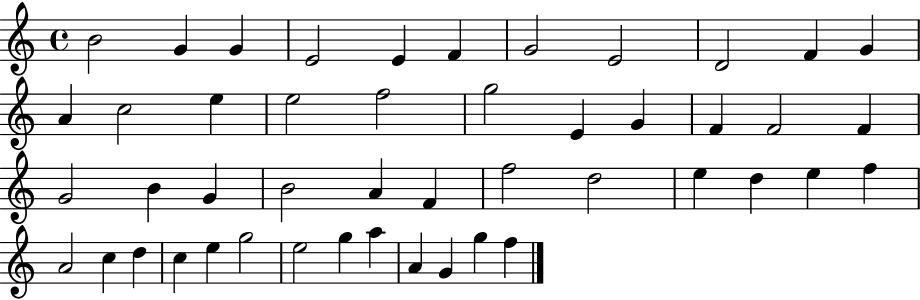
{
  \clef treble
  \time 4/4
  \defaultTimeSignature
  \key c \major
  b'2 g'4 g'4 | e'2 e'4 f'4 | g'2 e'2 | d'2 f'4 g'4 | \break a'4 c''2 e''4 | e''2 f''2 | g''2 e'4 g'4 | f'4 f'2 f'4 | \break g'2 b'4 g'4 | b'2 a'4 f'4 | f''2 d''2 | e''4 d''4 e''4 f''4 | \break a'2 c''4 d''4 | c''4 e''4 g''2 | e''2 g''4 a''4 | a'4 g'4 g''4 f''4 | \break \bar "|."
}